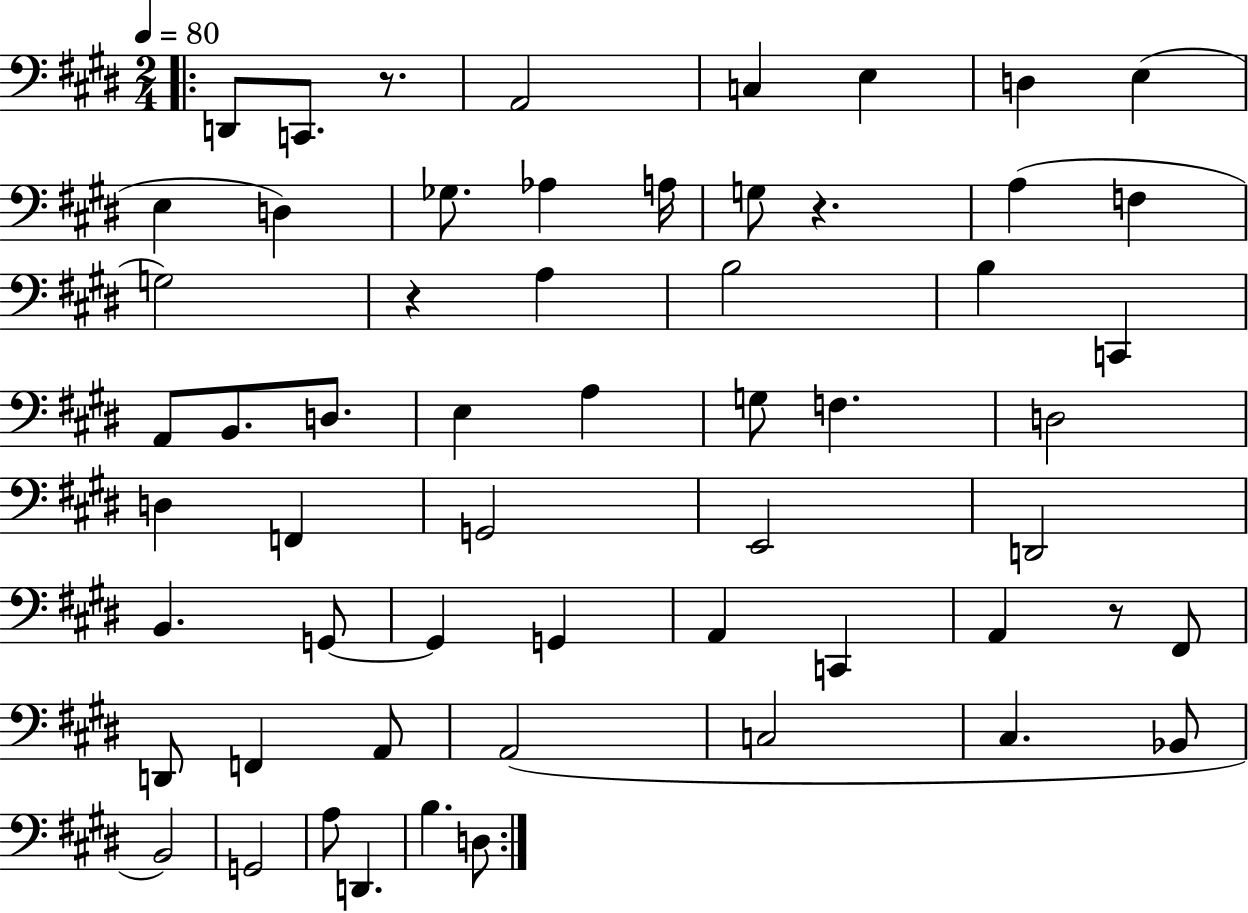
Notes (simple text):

D2/e C2/e. R/e. A2/h C3/q E3/q D3/q E3/q E3/q D3/q Gb3/e. Ab3/q A3/s G3/e R/q. A3/q F3/q G3/h R/q A3/q B3/h B3/q C2/q A2/e B2/e. D3/e. E3/q A3/q G3/e F3/q. D3/h D3/q F2/q G2/h E2/h D2/h B2/q. G2/e G2/q G2/q A2/q C2/q A2/q R/e F#2/e D2/e F2/q A2/e A2/h C3/h C#3/q. Bb2/e B2/h G2/h A3/e D2/q. B3/q. D3/e